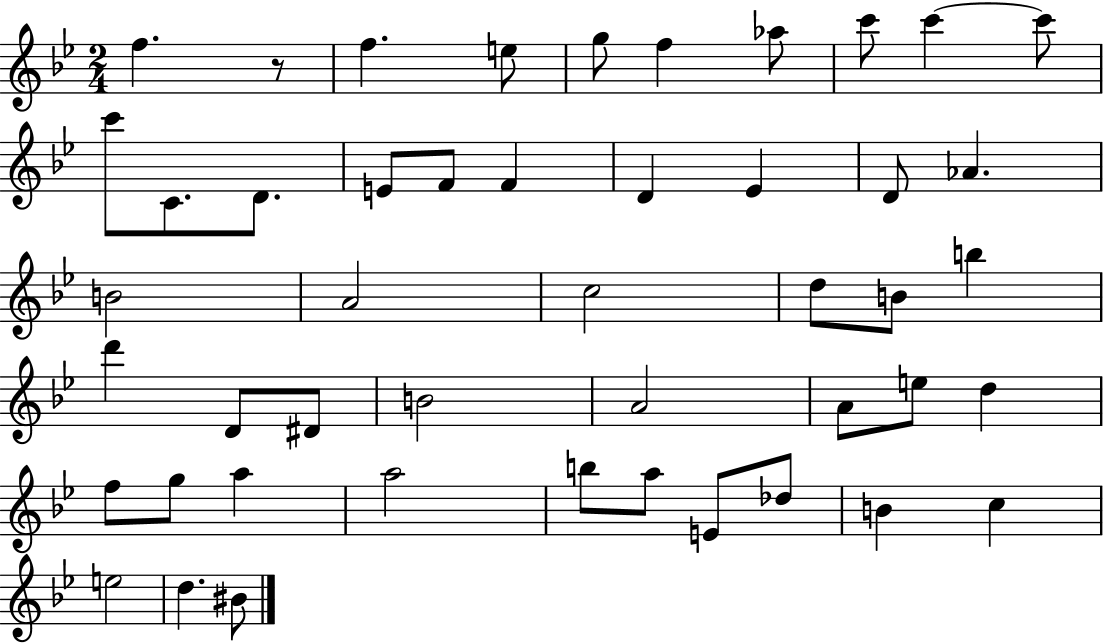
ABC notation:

X:1
T:
M:2/4
L:1/8
K:Bb
f3 z | f3 =e | g f2 _a | c' c'2- c' |
c' C3/2 D3/2 | =E F F2 | D2 E2 | D _A3 |
=B4 | A4 | c4 | d =B =b2 |
d'2 D ^D | =B4 | A4 | A =e d2 |
f g a2 | a4 | =b a =E _d | =B2 c2 |
=e4 | d3 ^B |]